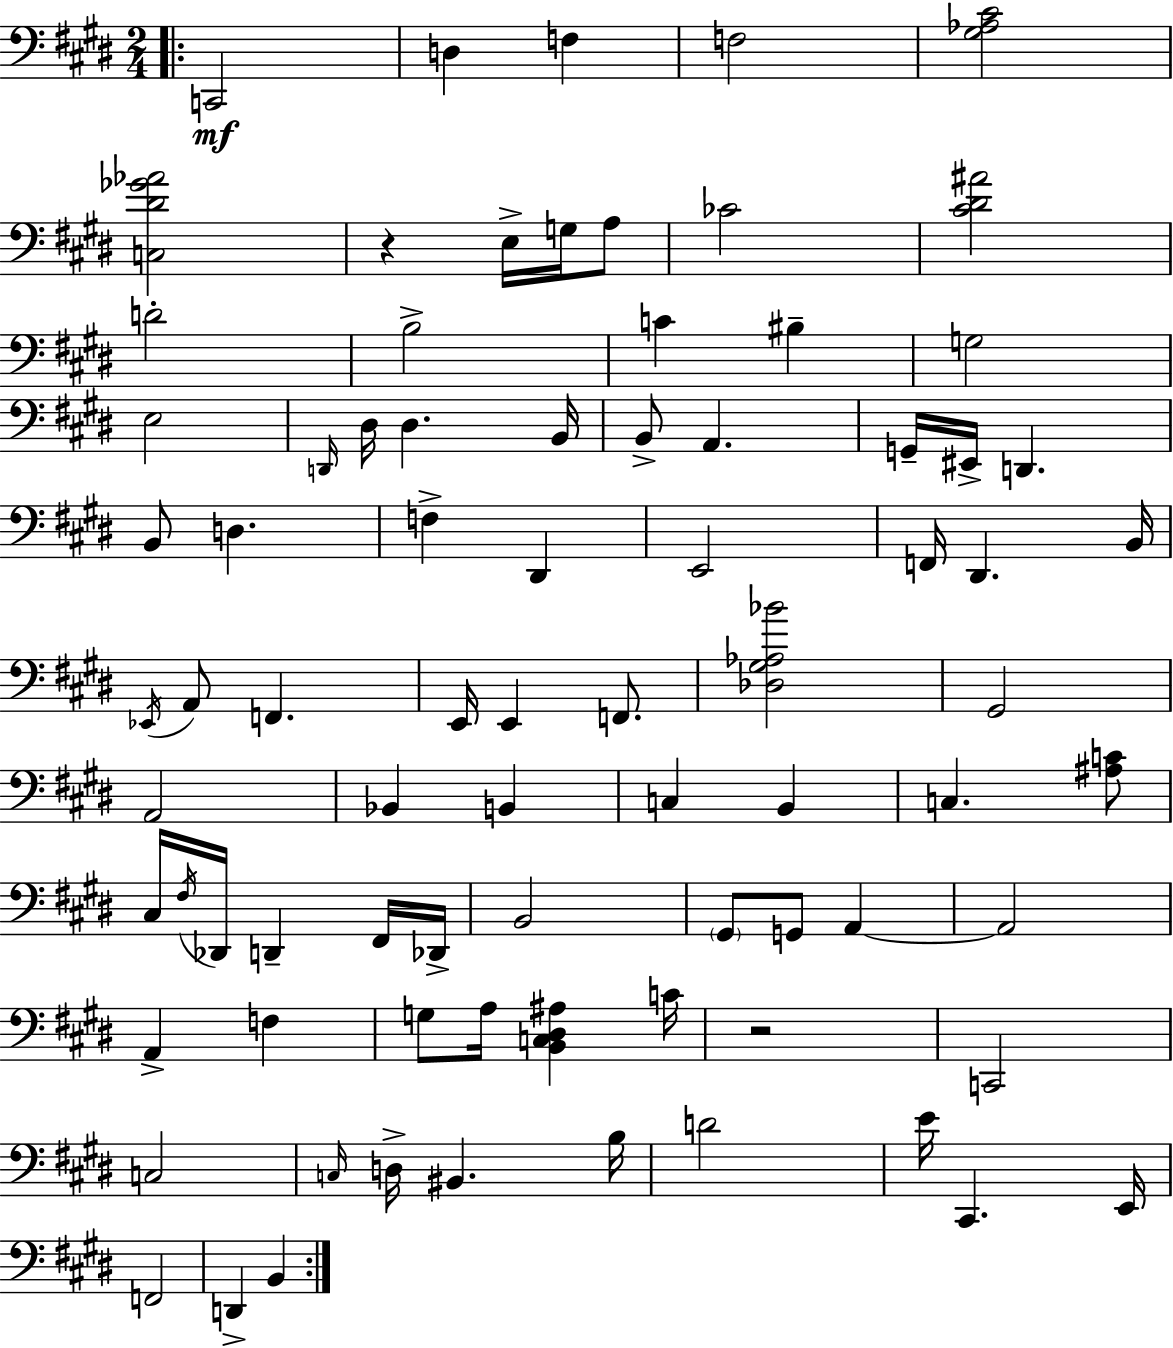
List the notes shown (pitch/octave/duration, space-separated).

C2/h D3/q F3/q F3/h [G#3,Ab3,C#4]/h [C3,D#4,Gb4,Ab4]/h R/q E3/s G3/s A3/e Cb4/h [C#4,D#4,A#4]/h D4/h B3/h C4/q B#3/q G3/h E3/h {D2/s} D#3/s D#3/q. B2/s B2/e A2/q. G2/s E#2/s D2/q. B2/e D3/q. F3/q D#2/q E2/h F2/s D#2/q. B2/s {Eb2/s} A2/e F2/q. E2/s E2/q F2/e. [Db3,G#3,Ab3,Bb4]/h G#2/h A2/h Bb2/q B2/q C3/q B2/q C3/q. [A#3,C4]/e C#3/s {F#3/s} Db2/s D2/q F#2/s Db2/s B2/h G#2/e G2/e A2/q A2/h A2/q F3/q G3/e A3/s [B2,C3,D#3,A#3]/q C4/s R/h C2/h C3/h {C3/s} D3/s B#2/q. B3/s D4/h E4/s C#2/q. E2/s F2/h D2/q B2/q